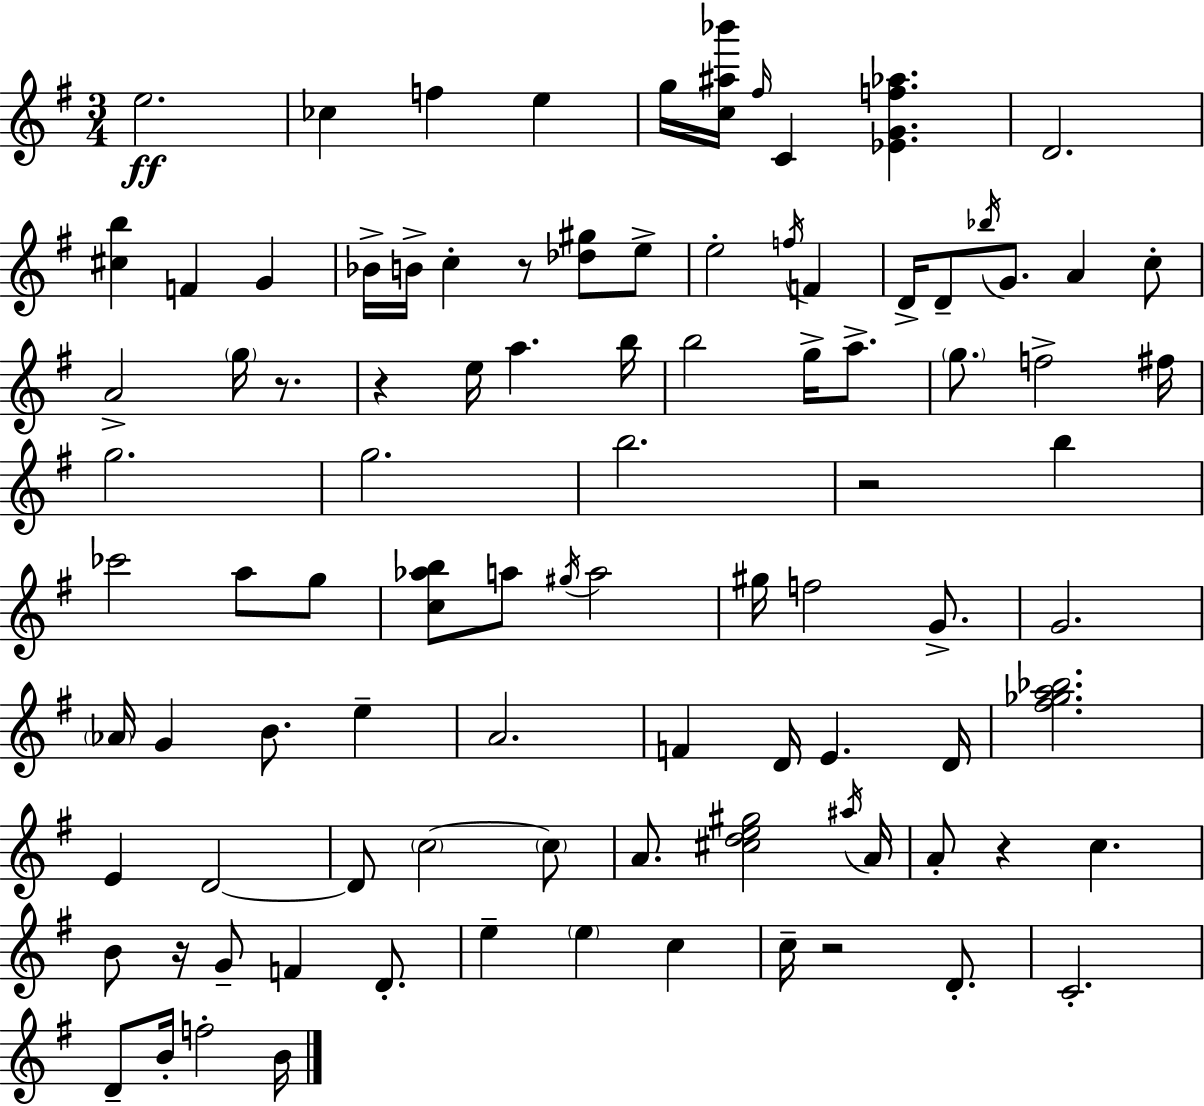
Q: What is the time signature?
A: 3/4